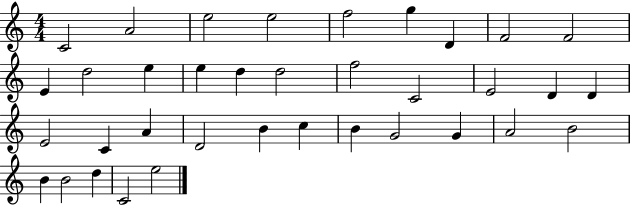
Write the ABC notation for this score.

X:1
T:
M:4/4
L:1/8
K:C
C4 A4 | e4 e4 | f4 g2 D2 | F4 F4 |
E2 d4 e2 | e2 d2 d4 | f4 C4 | E4 D2 D2 |
E4 C2 A2 | D4 B2 c2 | B2 G4 G2 | A4 B4 |
B2 B4 d2 | C4 e4 |]